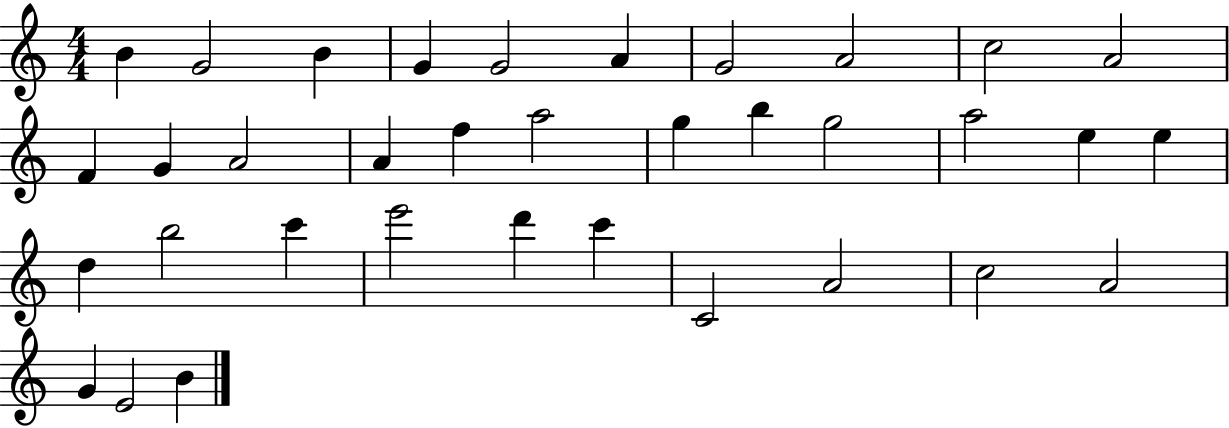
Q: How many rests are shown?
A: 0